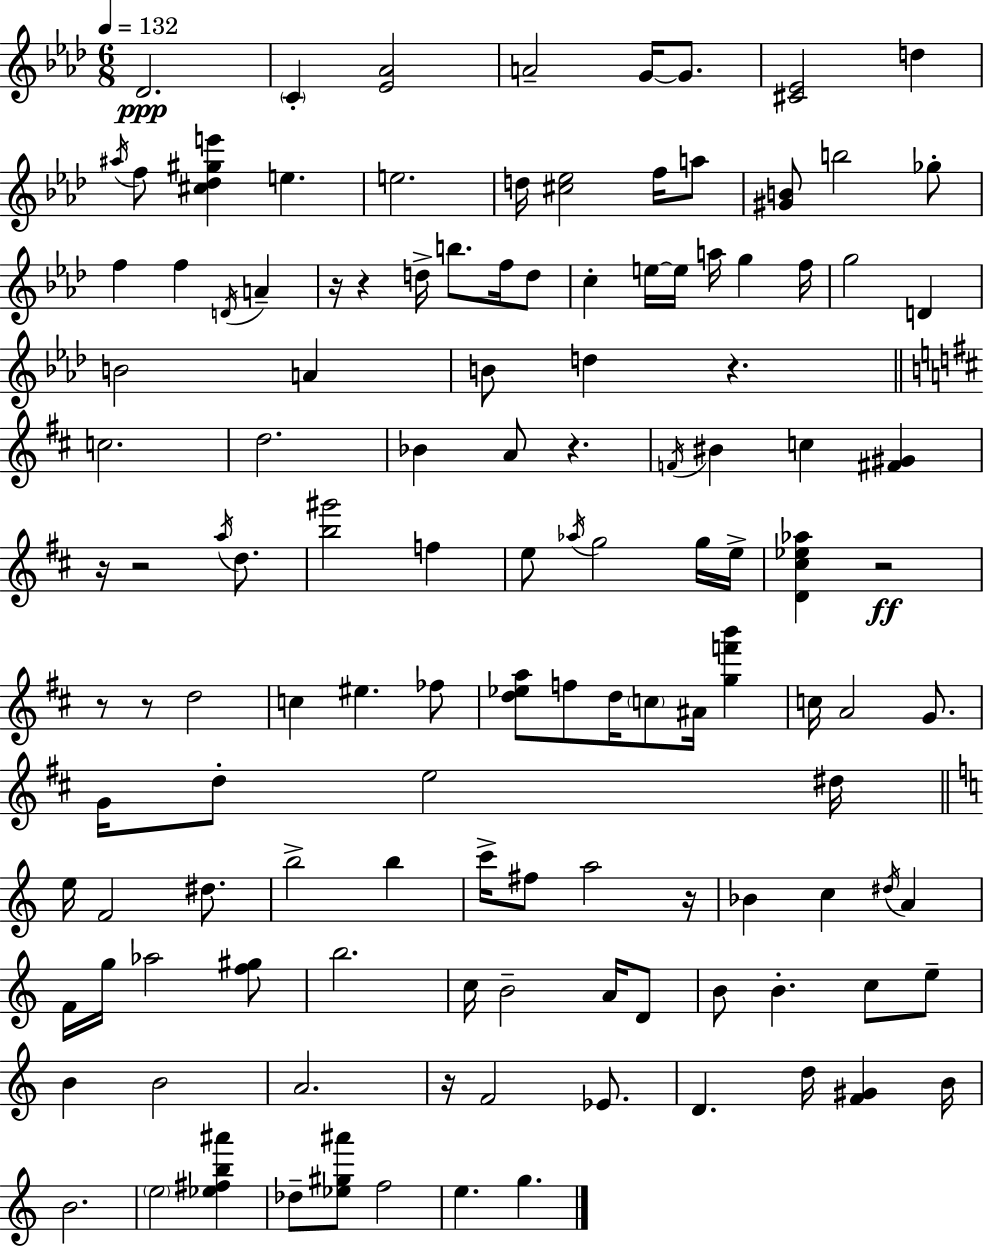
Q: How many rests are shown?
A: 11